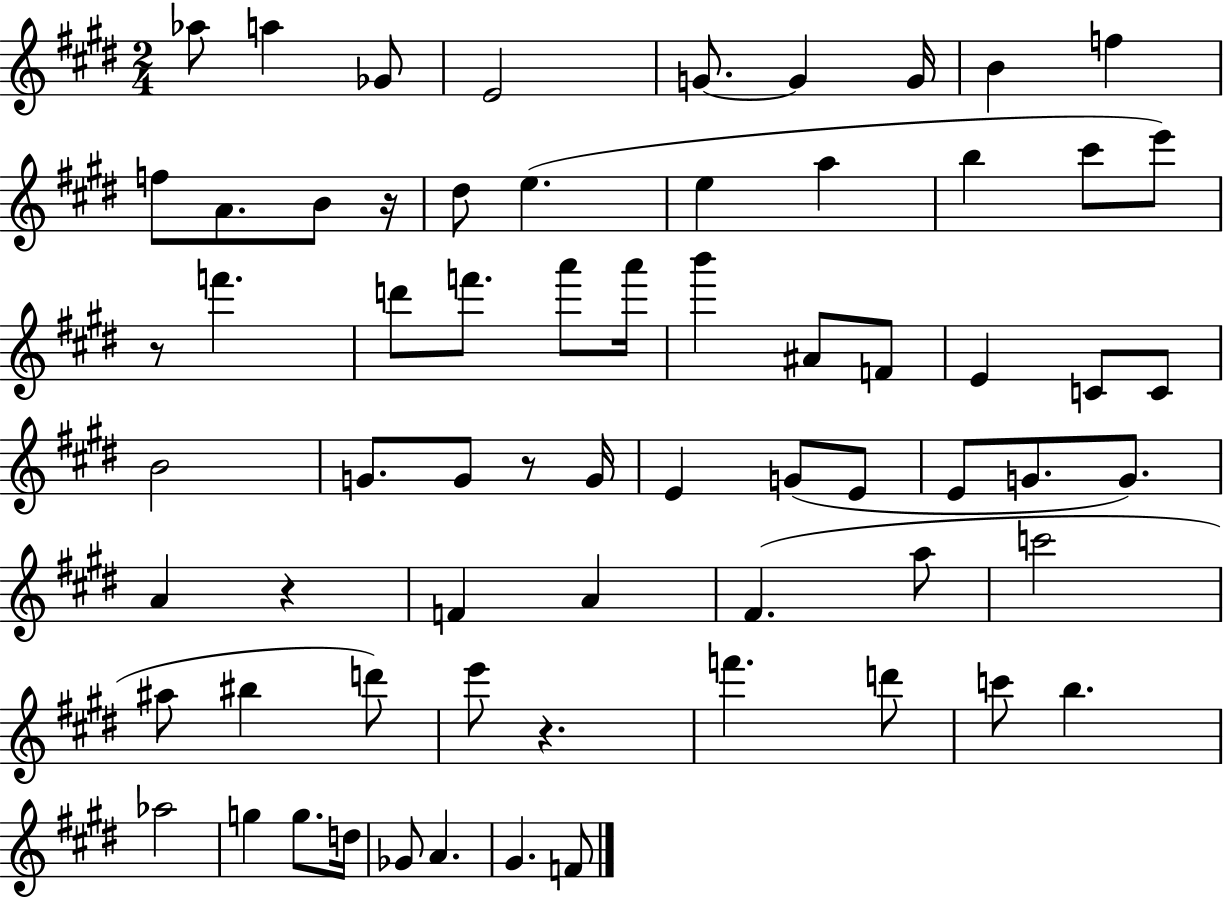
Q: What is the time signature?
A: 2/4